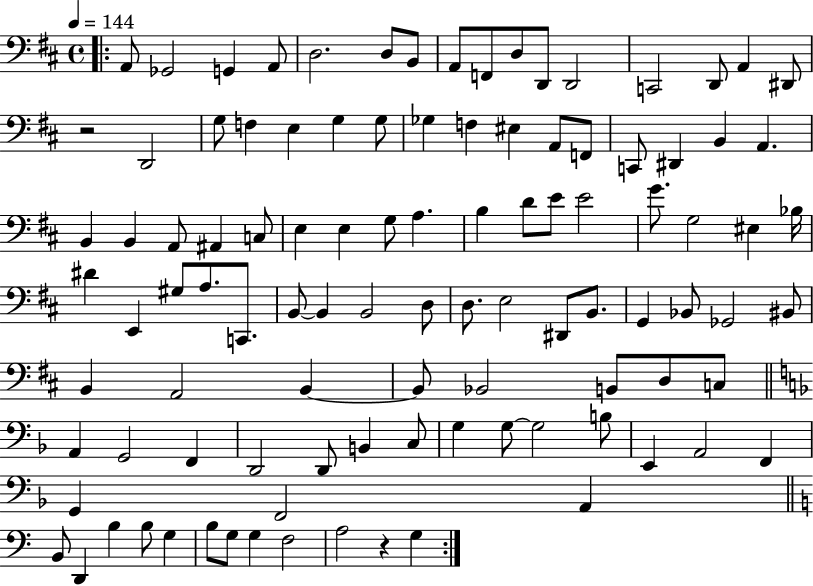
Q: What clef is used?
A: bass